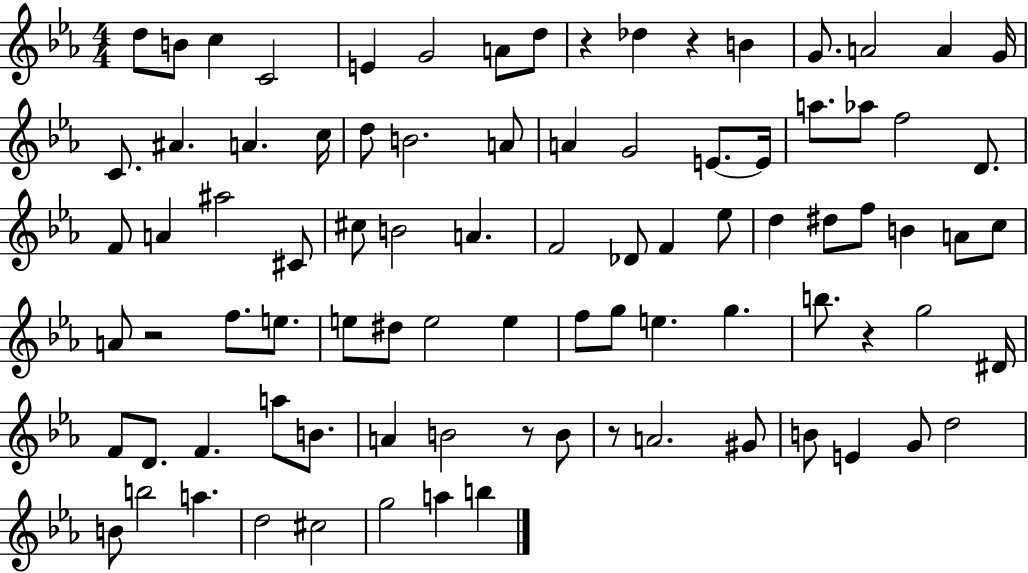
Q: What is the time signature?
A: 4/4